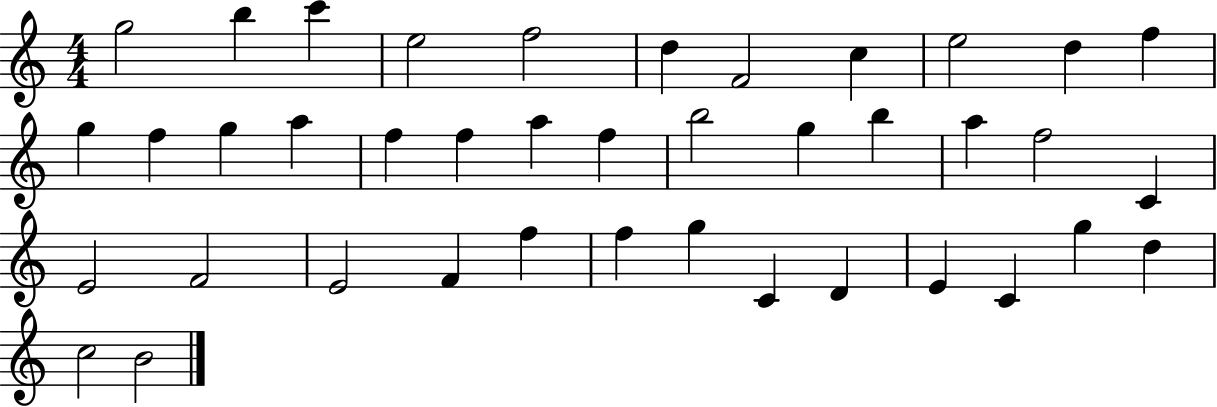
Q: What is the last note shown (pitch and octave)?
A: B4